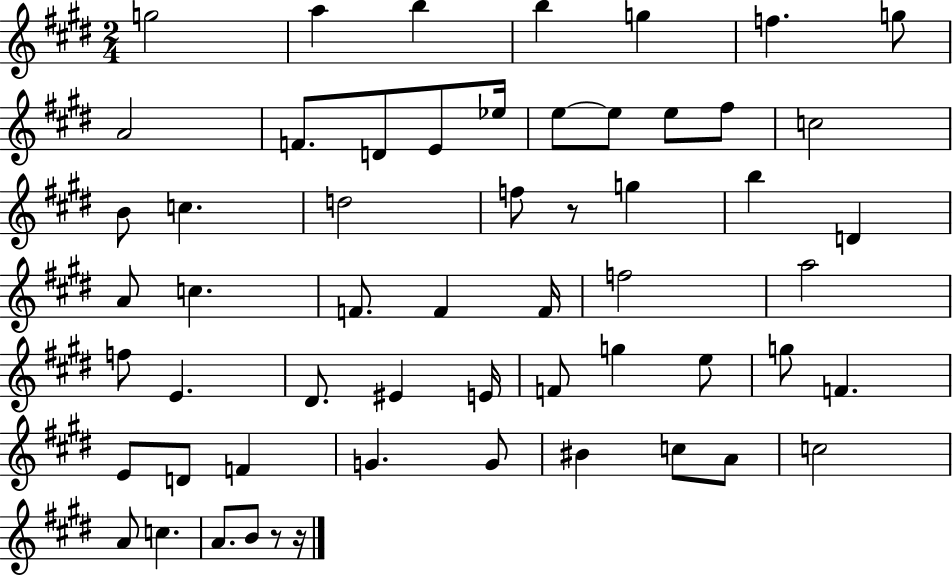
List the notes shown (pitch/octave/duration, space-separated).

G5/h A5/q B5/q B5/q G5/q F5/q. G5/e A4/h F4/e. D4/e E4/e Eb5/s E5/e E5/e E5/e F#5/e C5/h B4/e C5/q. D5/h F5/e R/e G5/q B5/q D4/q A4/e C5/q. F4/e. F4/q F4/s F5/h A5/h F5/e E4/q. D#4/e. E#4/q E4/s F4/e G5/q E5/e G5/e F4/q. E4/e D4/e F4/q G4/q. G4/e B#4/q C5/e A4/e C5/h A4/e C5/q. A4/e. B4/e R/e R/s